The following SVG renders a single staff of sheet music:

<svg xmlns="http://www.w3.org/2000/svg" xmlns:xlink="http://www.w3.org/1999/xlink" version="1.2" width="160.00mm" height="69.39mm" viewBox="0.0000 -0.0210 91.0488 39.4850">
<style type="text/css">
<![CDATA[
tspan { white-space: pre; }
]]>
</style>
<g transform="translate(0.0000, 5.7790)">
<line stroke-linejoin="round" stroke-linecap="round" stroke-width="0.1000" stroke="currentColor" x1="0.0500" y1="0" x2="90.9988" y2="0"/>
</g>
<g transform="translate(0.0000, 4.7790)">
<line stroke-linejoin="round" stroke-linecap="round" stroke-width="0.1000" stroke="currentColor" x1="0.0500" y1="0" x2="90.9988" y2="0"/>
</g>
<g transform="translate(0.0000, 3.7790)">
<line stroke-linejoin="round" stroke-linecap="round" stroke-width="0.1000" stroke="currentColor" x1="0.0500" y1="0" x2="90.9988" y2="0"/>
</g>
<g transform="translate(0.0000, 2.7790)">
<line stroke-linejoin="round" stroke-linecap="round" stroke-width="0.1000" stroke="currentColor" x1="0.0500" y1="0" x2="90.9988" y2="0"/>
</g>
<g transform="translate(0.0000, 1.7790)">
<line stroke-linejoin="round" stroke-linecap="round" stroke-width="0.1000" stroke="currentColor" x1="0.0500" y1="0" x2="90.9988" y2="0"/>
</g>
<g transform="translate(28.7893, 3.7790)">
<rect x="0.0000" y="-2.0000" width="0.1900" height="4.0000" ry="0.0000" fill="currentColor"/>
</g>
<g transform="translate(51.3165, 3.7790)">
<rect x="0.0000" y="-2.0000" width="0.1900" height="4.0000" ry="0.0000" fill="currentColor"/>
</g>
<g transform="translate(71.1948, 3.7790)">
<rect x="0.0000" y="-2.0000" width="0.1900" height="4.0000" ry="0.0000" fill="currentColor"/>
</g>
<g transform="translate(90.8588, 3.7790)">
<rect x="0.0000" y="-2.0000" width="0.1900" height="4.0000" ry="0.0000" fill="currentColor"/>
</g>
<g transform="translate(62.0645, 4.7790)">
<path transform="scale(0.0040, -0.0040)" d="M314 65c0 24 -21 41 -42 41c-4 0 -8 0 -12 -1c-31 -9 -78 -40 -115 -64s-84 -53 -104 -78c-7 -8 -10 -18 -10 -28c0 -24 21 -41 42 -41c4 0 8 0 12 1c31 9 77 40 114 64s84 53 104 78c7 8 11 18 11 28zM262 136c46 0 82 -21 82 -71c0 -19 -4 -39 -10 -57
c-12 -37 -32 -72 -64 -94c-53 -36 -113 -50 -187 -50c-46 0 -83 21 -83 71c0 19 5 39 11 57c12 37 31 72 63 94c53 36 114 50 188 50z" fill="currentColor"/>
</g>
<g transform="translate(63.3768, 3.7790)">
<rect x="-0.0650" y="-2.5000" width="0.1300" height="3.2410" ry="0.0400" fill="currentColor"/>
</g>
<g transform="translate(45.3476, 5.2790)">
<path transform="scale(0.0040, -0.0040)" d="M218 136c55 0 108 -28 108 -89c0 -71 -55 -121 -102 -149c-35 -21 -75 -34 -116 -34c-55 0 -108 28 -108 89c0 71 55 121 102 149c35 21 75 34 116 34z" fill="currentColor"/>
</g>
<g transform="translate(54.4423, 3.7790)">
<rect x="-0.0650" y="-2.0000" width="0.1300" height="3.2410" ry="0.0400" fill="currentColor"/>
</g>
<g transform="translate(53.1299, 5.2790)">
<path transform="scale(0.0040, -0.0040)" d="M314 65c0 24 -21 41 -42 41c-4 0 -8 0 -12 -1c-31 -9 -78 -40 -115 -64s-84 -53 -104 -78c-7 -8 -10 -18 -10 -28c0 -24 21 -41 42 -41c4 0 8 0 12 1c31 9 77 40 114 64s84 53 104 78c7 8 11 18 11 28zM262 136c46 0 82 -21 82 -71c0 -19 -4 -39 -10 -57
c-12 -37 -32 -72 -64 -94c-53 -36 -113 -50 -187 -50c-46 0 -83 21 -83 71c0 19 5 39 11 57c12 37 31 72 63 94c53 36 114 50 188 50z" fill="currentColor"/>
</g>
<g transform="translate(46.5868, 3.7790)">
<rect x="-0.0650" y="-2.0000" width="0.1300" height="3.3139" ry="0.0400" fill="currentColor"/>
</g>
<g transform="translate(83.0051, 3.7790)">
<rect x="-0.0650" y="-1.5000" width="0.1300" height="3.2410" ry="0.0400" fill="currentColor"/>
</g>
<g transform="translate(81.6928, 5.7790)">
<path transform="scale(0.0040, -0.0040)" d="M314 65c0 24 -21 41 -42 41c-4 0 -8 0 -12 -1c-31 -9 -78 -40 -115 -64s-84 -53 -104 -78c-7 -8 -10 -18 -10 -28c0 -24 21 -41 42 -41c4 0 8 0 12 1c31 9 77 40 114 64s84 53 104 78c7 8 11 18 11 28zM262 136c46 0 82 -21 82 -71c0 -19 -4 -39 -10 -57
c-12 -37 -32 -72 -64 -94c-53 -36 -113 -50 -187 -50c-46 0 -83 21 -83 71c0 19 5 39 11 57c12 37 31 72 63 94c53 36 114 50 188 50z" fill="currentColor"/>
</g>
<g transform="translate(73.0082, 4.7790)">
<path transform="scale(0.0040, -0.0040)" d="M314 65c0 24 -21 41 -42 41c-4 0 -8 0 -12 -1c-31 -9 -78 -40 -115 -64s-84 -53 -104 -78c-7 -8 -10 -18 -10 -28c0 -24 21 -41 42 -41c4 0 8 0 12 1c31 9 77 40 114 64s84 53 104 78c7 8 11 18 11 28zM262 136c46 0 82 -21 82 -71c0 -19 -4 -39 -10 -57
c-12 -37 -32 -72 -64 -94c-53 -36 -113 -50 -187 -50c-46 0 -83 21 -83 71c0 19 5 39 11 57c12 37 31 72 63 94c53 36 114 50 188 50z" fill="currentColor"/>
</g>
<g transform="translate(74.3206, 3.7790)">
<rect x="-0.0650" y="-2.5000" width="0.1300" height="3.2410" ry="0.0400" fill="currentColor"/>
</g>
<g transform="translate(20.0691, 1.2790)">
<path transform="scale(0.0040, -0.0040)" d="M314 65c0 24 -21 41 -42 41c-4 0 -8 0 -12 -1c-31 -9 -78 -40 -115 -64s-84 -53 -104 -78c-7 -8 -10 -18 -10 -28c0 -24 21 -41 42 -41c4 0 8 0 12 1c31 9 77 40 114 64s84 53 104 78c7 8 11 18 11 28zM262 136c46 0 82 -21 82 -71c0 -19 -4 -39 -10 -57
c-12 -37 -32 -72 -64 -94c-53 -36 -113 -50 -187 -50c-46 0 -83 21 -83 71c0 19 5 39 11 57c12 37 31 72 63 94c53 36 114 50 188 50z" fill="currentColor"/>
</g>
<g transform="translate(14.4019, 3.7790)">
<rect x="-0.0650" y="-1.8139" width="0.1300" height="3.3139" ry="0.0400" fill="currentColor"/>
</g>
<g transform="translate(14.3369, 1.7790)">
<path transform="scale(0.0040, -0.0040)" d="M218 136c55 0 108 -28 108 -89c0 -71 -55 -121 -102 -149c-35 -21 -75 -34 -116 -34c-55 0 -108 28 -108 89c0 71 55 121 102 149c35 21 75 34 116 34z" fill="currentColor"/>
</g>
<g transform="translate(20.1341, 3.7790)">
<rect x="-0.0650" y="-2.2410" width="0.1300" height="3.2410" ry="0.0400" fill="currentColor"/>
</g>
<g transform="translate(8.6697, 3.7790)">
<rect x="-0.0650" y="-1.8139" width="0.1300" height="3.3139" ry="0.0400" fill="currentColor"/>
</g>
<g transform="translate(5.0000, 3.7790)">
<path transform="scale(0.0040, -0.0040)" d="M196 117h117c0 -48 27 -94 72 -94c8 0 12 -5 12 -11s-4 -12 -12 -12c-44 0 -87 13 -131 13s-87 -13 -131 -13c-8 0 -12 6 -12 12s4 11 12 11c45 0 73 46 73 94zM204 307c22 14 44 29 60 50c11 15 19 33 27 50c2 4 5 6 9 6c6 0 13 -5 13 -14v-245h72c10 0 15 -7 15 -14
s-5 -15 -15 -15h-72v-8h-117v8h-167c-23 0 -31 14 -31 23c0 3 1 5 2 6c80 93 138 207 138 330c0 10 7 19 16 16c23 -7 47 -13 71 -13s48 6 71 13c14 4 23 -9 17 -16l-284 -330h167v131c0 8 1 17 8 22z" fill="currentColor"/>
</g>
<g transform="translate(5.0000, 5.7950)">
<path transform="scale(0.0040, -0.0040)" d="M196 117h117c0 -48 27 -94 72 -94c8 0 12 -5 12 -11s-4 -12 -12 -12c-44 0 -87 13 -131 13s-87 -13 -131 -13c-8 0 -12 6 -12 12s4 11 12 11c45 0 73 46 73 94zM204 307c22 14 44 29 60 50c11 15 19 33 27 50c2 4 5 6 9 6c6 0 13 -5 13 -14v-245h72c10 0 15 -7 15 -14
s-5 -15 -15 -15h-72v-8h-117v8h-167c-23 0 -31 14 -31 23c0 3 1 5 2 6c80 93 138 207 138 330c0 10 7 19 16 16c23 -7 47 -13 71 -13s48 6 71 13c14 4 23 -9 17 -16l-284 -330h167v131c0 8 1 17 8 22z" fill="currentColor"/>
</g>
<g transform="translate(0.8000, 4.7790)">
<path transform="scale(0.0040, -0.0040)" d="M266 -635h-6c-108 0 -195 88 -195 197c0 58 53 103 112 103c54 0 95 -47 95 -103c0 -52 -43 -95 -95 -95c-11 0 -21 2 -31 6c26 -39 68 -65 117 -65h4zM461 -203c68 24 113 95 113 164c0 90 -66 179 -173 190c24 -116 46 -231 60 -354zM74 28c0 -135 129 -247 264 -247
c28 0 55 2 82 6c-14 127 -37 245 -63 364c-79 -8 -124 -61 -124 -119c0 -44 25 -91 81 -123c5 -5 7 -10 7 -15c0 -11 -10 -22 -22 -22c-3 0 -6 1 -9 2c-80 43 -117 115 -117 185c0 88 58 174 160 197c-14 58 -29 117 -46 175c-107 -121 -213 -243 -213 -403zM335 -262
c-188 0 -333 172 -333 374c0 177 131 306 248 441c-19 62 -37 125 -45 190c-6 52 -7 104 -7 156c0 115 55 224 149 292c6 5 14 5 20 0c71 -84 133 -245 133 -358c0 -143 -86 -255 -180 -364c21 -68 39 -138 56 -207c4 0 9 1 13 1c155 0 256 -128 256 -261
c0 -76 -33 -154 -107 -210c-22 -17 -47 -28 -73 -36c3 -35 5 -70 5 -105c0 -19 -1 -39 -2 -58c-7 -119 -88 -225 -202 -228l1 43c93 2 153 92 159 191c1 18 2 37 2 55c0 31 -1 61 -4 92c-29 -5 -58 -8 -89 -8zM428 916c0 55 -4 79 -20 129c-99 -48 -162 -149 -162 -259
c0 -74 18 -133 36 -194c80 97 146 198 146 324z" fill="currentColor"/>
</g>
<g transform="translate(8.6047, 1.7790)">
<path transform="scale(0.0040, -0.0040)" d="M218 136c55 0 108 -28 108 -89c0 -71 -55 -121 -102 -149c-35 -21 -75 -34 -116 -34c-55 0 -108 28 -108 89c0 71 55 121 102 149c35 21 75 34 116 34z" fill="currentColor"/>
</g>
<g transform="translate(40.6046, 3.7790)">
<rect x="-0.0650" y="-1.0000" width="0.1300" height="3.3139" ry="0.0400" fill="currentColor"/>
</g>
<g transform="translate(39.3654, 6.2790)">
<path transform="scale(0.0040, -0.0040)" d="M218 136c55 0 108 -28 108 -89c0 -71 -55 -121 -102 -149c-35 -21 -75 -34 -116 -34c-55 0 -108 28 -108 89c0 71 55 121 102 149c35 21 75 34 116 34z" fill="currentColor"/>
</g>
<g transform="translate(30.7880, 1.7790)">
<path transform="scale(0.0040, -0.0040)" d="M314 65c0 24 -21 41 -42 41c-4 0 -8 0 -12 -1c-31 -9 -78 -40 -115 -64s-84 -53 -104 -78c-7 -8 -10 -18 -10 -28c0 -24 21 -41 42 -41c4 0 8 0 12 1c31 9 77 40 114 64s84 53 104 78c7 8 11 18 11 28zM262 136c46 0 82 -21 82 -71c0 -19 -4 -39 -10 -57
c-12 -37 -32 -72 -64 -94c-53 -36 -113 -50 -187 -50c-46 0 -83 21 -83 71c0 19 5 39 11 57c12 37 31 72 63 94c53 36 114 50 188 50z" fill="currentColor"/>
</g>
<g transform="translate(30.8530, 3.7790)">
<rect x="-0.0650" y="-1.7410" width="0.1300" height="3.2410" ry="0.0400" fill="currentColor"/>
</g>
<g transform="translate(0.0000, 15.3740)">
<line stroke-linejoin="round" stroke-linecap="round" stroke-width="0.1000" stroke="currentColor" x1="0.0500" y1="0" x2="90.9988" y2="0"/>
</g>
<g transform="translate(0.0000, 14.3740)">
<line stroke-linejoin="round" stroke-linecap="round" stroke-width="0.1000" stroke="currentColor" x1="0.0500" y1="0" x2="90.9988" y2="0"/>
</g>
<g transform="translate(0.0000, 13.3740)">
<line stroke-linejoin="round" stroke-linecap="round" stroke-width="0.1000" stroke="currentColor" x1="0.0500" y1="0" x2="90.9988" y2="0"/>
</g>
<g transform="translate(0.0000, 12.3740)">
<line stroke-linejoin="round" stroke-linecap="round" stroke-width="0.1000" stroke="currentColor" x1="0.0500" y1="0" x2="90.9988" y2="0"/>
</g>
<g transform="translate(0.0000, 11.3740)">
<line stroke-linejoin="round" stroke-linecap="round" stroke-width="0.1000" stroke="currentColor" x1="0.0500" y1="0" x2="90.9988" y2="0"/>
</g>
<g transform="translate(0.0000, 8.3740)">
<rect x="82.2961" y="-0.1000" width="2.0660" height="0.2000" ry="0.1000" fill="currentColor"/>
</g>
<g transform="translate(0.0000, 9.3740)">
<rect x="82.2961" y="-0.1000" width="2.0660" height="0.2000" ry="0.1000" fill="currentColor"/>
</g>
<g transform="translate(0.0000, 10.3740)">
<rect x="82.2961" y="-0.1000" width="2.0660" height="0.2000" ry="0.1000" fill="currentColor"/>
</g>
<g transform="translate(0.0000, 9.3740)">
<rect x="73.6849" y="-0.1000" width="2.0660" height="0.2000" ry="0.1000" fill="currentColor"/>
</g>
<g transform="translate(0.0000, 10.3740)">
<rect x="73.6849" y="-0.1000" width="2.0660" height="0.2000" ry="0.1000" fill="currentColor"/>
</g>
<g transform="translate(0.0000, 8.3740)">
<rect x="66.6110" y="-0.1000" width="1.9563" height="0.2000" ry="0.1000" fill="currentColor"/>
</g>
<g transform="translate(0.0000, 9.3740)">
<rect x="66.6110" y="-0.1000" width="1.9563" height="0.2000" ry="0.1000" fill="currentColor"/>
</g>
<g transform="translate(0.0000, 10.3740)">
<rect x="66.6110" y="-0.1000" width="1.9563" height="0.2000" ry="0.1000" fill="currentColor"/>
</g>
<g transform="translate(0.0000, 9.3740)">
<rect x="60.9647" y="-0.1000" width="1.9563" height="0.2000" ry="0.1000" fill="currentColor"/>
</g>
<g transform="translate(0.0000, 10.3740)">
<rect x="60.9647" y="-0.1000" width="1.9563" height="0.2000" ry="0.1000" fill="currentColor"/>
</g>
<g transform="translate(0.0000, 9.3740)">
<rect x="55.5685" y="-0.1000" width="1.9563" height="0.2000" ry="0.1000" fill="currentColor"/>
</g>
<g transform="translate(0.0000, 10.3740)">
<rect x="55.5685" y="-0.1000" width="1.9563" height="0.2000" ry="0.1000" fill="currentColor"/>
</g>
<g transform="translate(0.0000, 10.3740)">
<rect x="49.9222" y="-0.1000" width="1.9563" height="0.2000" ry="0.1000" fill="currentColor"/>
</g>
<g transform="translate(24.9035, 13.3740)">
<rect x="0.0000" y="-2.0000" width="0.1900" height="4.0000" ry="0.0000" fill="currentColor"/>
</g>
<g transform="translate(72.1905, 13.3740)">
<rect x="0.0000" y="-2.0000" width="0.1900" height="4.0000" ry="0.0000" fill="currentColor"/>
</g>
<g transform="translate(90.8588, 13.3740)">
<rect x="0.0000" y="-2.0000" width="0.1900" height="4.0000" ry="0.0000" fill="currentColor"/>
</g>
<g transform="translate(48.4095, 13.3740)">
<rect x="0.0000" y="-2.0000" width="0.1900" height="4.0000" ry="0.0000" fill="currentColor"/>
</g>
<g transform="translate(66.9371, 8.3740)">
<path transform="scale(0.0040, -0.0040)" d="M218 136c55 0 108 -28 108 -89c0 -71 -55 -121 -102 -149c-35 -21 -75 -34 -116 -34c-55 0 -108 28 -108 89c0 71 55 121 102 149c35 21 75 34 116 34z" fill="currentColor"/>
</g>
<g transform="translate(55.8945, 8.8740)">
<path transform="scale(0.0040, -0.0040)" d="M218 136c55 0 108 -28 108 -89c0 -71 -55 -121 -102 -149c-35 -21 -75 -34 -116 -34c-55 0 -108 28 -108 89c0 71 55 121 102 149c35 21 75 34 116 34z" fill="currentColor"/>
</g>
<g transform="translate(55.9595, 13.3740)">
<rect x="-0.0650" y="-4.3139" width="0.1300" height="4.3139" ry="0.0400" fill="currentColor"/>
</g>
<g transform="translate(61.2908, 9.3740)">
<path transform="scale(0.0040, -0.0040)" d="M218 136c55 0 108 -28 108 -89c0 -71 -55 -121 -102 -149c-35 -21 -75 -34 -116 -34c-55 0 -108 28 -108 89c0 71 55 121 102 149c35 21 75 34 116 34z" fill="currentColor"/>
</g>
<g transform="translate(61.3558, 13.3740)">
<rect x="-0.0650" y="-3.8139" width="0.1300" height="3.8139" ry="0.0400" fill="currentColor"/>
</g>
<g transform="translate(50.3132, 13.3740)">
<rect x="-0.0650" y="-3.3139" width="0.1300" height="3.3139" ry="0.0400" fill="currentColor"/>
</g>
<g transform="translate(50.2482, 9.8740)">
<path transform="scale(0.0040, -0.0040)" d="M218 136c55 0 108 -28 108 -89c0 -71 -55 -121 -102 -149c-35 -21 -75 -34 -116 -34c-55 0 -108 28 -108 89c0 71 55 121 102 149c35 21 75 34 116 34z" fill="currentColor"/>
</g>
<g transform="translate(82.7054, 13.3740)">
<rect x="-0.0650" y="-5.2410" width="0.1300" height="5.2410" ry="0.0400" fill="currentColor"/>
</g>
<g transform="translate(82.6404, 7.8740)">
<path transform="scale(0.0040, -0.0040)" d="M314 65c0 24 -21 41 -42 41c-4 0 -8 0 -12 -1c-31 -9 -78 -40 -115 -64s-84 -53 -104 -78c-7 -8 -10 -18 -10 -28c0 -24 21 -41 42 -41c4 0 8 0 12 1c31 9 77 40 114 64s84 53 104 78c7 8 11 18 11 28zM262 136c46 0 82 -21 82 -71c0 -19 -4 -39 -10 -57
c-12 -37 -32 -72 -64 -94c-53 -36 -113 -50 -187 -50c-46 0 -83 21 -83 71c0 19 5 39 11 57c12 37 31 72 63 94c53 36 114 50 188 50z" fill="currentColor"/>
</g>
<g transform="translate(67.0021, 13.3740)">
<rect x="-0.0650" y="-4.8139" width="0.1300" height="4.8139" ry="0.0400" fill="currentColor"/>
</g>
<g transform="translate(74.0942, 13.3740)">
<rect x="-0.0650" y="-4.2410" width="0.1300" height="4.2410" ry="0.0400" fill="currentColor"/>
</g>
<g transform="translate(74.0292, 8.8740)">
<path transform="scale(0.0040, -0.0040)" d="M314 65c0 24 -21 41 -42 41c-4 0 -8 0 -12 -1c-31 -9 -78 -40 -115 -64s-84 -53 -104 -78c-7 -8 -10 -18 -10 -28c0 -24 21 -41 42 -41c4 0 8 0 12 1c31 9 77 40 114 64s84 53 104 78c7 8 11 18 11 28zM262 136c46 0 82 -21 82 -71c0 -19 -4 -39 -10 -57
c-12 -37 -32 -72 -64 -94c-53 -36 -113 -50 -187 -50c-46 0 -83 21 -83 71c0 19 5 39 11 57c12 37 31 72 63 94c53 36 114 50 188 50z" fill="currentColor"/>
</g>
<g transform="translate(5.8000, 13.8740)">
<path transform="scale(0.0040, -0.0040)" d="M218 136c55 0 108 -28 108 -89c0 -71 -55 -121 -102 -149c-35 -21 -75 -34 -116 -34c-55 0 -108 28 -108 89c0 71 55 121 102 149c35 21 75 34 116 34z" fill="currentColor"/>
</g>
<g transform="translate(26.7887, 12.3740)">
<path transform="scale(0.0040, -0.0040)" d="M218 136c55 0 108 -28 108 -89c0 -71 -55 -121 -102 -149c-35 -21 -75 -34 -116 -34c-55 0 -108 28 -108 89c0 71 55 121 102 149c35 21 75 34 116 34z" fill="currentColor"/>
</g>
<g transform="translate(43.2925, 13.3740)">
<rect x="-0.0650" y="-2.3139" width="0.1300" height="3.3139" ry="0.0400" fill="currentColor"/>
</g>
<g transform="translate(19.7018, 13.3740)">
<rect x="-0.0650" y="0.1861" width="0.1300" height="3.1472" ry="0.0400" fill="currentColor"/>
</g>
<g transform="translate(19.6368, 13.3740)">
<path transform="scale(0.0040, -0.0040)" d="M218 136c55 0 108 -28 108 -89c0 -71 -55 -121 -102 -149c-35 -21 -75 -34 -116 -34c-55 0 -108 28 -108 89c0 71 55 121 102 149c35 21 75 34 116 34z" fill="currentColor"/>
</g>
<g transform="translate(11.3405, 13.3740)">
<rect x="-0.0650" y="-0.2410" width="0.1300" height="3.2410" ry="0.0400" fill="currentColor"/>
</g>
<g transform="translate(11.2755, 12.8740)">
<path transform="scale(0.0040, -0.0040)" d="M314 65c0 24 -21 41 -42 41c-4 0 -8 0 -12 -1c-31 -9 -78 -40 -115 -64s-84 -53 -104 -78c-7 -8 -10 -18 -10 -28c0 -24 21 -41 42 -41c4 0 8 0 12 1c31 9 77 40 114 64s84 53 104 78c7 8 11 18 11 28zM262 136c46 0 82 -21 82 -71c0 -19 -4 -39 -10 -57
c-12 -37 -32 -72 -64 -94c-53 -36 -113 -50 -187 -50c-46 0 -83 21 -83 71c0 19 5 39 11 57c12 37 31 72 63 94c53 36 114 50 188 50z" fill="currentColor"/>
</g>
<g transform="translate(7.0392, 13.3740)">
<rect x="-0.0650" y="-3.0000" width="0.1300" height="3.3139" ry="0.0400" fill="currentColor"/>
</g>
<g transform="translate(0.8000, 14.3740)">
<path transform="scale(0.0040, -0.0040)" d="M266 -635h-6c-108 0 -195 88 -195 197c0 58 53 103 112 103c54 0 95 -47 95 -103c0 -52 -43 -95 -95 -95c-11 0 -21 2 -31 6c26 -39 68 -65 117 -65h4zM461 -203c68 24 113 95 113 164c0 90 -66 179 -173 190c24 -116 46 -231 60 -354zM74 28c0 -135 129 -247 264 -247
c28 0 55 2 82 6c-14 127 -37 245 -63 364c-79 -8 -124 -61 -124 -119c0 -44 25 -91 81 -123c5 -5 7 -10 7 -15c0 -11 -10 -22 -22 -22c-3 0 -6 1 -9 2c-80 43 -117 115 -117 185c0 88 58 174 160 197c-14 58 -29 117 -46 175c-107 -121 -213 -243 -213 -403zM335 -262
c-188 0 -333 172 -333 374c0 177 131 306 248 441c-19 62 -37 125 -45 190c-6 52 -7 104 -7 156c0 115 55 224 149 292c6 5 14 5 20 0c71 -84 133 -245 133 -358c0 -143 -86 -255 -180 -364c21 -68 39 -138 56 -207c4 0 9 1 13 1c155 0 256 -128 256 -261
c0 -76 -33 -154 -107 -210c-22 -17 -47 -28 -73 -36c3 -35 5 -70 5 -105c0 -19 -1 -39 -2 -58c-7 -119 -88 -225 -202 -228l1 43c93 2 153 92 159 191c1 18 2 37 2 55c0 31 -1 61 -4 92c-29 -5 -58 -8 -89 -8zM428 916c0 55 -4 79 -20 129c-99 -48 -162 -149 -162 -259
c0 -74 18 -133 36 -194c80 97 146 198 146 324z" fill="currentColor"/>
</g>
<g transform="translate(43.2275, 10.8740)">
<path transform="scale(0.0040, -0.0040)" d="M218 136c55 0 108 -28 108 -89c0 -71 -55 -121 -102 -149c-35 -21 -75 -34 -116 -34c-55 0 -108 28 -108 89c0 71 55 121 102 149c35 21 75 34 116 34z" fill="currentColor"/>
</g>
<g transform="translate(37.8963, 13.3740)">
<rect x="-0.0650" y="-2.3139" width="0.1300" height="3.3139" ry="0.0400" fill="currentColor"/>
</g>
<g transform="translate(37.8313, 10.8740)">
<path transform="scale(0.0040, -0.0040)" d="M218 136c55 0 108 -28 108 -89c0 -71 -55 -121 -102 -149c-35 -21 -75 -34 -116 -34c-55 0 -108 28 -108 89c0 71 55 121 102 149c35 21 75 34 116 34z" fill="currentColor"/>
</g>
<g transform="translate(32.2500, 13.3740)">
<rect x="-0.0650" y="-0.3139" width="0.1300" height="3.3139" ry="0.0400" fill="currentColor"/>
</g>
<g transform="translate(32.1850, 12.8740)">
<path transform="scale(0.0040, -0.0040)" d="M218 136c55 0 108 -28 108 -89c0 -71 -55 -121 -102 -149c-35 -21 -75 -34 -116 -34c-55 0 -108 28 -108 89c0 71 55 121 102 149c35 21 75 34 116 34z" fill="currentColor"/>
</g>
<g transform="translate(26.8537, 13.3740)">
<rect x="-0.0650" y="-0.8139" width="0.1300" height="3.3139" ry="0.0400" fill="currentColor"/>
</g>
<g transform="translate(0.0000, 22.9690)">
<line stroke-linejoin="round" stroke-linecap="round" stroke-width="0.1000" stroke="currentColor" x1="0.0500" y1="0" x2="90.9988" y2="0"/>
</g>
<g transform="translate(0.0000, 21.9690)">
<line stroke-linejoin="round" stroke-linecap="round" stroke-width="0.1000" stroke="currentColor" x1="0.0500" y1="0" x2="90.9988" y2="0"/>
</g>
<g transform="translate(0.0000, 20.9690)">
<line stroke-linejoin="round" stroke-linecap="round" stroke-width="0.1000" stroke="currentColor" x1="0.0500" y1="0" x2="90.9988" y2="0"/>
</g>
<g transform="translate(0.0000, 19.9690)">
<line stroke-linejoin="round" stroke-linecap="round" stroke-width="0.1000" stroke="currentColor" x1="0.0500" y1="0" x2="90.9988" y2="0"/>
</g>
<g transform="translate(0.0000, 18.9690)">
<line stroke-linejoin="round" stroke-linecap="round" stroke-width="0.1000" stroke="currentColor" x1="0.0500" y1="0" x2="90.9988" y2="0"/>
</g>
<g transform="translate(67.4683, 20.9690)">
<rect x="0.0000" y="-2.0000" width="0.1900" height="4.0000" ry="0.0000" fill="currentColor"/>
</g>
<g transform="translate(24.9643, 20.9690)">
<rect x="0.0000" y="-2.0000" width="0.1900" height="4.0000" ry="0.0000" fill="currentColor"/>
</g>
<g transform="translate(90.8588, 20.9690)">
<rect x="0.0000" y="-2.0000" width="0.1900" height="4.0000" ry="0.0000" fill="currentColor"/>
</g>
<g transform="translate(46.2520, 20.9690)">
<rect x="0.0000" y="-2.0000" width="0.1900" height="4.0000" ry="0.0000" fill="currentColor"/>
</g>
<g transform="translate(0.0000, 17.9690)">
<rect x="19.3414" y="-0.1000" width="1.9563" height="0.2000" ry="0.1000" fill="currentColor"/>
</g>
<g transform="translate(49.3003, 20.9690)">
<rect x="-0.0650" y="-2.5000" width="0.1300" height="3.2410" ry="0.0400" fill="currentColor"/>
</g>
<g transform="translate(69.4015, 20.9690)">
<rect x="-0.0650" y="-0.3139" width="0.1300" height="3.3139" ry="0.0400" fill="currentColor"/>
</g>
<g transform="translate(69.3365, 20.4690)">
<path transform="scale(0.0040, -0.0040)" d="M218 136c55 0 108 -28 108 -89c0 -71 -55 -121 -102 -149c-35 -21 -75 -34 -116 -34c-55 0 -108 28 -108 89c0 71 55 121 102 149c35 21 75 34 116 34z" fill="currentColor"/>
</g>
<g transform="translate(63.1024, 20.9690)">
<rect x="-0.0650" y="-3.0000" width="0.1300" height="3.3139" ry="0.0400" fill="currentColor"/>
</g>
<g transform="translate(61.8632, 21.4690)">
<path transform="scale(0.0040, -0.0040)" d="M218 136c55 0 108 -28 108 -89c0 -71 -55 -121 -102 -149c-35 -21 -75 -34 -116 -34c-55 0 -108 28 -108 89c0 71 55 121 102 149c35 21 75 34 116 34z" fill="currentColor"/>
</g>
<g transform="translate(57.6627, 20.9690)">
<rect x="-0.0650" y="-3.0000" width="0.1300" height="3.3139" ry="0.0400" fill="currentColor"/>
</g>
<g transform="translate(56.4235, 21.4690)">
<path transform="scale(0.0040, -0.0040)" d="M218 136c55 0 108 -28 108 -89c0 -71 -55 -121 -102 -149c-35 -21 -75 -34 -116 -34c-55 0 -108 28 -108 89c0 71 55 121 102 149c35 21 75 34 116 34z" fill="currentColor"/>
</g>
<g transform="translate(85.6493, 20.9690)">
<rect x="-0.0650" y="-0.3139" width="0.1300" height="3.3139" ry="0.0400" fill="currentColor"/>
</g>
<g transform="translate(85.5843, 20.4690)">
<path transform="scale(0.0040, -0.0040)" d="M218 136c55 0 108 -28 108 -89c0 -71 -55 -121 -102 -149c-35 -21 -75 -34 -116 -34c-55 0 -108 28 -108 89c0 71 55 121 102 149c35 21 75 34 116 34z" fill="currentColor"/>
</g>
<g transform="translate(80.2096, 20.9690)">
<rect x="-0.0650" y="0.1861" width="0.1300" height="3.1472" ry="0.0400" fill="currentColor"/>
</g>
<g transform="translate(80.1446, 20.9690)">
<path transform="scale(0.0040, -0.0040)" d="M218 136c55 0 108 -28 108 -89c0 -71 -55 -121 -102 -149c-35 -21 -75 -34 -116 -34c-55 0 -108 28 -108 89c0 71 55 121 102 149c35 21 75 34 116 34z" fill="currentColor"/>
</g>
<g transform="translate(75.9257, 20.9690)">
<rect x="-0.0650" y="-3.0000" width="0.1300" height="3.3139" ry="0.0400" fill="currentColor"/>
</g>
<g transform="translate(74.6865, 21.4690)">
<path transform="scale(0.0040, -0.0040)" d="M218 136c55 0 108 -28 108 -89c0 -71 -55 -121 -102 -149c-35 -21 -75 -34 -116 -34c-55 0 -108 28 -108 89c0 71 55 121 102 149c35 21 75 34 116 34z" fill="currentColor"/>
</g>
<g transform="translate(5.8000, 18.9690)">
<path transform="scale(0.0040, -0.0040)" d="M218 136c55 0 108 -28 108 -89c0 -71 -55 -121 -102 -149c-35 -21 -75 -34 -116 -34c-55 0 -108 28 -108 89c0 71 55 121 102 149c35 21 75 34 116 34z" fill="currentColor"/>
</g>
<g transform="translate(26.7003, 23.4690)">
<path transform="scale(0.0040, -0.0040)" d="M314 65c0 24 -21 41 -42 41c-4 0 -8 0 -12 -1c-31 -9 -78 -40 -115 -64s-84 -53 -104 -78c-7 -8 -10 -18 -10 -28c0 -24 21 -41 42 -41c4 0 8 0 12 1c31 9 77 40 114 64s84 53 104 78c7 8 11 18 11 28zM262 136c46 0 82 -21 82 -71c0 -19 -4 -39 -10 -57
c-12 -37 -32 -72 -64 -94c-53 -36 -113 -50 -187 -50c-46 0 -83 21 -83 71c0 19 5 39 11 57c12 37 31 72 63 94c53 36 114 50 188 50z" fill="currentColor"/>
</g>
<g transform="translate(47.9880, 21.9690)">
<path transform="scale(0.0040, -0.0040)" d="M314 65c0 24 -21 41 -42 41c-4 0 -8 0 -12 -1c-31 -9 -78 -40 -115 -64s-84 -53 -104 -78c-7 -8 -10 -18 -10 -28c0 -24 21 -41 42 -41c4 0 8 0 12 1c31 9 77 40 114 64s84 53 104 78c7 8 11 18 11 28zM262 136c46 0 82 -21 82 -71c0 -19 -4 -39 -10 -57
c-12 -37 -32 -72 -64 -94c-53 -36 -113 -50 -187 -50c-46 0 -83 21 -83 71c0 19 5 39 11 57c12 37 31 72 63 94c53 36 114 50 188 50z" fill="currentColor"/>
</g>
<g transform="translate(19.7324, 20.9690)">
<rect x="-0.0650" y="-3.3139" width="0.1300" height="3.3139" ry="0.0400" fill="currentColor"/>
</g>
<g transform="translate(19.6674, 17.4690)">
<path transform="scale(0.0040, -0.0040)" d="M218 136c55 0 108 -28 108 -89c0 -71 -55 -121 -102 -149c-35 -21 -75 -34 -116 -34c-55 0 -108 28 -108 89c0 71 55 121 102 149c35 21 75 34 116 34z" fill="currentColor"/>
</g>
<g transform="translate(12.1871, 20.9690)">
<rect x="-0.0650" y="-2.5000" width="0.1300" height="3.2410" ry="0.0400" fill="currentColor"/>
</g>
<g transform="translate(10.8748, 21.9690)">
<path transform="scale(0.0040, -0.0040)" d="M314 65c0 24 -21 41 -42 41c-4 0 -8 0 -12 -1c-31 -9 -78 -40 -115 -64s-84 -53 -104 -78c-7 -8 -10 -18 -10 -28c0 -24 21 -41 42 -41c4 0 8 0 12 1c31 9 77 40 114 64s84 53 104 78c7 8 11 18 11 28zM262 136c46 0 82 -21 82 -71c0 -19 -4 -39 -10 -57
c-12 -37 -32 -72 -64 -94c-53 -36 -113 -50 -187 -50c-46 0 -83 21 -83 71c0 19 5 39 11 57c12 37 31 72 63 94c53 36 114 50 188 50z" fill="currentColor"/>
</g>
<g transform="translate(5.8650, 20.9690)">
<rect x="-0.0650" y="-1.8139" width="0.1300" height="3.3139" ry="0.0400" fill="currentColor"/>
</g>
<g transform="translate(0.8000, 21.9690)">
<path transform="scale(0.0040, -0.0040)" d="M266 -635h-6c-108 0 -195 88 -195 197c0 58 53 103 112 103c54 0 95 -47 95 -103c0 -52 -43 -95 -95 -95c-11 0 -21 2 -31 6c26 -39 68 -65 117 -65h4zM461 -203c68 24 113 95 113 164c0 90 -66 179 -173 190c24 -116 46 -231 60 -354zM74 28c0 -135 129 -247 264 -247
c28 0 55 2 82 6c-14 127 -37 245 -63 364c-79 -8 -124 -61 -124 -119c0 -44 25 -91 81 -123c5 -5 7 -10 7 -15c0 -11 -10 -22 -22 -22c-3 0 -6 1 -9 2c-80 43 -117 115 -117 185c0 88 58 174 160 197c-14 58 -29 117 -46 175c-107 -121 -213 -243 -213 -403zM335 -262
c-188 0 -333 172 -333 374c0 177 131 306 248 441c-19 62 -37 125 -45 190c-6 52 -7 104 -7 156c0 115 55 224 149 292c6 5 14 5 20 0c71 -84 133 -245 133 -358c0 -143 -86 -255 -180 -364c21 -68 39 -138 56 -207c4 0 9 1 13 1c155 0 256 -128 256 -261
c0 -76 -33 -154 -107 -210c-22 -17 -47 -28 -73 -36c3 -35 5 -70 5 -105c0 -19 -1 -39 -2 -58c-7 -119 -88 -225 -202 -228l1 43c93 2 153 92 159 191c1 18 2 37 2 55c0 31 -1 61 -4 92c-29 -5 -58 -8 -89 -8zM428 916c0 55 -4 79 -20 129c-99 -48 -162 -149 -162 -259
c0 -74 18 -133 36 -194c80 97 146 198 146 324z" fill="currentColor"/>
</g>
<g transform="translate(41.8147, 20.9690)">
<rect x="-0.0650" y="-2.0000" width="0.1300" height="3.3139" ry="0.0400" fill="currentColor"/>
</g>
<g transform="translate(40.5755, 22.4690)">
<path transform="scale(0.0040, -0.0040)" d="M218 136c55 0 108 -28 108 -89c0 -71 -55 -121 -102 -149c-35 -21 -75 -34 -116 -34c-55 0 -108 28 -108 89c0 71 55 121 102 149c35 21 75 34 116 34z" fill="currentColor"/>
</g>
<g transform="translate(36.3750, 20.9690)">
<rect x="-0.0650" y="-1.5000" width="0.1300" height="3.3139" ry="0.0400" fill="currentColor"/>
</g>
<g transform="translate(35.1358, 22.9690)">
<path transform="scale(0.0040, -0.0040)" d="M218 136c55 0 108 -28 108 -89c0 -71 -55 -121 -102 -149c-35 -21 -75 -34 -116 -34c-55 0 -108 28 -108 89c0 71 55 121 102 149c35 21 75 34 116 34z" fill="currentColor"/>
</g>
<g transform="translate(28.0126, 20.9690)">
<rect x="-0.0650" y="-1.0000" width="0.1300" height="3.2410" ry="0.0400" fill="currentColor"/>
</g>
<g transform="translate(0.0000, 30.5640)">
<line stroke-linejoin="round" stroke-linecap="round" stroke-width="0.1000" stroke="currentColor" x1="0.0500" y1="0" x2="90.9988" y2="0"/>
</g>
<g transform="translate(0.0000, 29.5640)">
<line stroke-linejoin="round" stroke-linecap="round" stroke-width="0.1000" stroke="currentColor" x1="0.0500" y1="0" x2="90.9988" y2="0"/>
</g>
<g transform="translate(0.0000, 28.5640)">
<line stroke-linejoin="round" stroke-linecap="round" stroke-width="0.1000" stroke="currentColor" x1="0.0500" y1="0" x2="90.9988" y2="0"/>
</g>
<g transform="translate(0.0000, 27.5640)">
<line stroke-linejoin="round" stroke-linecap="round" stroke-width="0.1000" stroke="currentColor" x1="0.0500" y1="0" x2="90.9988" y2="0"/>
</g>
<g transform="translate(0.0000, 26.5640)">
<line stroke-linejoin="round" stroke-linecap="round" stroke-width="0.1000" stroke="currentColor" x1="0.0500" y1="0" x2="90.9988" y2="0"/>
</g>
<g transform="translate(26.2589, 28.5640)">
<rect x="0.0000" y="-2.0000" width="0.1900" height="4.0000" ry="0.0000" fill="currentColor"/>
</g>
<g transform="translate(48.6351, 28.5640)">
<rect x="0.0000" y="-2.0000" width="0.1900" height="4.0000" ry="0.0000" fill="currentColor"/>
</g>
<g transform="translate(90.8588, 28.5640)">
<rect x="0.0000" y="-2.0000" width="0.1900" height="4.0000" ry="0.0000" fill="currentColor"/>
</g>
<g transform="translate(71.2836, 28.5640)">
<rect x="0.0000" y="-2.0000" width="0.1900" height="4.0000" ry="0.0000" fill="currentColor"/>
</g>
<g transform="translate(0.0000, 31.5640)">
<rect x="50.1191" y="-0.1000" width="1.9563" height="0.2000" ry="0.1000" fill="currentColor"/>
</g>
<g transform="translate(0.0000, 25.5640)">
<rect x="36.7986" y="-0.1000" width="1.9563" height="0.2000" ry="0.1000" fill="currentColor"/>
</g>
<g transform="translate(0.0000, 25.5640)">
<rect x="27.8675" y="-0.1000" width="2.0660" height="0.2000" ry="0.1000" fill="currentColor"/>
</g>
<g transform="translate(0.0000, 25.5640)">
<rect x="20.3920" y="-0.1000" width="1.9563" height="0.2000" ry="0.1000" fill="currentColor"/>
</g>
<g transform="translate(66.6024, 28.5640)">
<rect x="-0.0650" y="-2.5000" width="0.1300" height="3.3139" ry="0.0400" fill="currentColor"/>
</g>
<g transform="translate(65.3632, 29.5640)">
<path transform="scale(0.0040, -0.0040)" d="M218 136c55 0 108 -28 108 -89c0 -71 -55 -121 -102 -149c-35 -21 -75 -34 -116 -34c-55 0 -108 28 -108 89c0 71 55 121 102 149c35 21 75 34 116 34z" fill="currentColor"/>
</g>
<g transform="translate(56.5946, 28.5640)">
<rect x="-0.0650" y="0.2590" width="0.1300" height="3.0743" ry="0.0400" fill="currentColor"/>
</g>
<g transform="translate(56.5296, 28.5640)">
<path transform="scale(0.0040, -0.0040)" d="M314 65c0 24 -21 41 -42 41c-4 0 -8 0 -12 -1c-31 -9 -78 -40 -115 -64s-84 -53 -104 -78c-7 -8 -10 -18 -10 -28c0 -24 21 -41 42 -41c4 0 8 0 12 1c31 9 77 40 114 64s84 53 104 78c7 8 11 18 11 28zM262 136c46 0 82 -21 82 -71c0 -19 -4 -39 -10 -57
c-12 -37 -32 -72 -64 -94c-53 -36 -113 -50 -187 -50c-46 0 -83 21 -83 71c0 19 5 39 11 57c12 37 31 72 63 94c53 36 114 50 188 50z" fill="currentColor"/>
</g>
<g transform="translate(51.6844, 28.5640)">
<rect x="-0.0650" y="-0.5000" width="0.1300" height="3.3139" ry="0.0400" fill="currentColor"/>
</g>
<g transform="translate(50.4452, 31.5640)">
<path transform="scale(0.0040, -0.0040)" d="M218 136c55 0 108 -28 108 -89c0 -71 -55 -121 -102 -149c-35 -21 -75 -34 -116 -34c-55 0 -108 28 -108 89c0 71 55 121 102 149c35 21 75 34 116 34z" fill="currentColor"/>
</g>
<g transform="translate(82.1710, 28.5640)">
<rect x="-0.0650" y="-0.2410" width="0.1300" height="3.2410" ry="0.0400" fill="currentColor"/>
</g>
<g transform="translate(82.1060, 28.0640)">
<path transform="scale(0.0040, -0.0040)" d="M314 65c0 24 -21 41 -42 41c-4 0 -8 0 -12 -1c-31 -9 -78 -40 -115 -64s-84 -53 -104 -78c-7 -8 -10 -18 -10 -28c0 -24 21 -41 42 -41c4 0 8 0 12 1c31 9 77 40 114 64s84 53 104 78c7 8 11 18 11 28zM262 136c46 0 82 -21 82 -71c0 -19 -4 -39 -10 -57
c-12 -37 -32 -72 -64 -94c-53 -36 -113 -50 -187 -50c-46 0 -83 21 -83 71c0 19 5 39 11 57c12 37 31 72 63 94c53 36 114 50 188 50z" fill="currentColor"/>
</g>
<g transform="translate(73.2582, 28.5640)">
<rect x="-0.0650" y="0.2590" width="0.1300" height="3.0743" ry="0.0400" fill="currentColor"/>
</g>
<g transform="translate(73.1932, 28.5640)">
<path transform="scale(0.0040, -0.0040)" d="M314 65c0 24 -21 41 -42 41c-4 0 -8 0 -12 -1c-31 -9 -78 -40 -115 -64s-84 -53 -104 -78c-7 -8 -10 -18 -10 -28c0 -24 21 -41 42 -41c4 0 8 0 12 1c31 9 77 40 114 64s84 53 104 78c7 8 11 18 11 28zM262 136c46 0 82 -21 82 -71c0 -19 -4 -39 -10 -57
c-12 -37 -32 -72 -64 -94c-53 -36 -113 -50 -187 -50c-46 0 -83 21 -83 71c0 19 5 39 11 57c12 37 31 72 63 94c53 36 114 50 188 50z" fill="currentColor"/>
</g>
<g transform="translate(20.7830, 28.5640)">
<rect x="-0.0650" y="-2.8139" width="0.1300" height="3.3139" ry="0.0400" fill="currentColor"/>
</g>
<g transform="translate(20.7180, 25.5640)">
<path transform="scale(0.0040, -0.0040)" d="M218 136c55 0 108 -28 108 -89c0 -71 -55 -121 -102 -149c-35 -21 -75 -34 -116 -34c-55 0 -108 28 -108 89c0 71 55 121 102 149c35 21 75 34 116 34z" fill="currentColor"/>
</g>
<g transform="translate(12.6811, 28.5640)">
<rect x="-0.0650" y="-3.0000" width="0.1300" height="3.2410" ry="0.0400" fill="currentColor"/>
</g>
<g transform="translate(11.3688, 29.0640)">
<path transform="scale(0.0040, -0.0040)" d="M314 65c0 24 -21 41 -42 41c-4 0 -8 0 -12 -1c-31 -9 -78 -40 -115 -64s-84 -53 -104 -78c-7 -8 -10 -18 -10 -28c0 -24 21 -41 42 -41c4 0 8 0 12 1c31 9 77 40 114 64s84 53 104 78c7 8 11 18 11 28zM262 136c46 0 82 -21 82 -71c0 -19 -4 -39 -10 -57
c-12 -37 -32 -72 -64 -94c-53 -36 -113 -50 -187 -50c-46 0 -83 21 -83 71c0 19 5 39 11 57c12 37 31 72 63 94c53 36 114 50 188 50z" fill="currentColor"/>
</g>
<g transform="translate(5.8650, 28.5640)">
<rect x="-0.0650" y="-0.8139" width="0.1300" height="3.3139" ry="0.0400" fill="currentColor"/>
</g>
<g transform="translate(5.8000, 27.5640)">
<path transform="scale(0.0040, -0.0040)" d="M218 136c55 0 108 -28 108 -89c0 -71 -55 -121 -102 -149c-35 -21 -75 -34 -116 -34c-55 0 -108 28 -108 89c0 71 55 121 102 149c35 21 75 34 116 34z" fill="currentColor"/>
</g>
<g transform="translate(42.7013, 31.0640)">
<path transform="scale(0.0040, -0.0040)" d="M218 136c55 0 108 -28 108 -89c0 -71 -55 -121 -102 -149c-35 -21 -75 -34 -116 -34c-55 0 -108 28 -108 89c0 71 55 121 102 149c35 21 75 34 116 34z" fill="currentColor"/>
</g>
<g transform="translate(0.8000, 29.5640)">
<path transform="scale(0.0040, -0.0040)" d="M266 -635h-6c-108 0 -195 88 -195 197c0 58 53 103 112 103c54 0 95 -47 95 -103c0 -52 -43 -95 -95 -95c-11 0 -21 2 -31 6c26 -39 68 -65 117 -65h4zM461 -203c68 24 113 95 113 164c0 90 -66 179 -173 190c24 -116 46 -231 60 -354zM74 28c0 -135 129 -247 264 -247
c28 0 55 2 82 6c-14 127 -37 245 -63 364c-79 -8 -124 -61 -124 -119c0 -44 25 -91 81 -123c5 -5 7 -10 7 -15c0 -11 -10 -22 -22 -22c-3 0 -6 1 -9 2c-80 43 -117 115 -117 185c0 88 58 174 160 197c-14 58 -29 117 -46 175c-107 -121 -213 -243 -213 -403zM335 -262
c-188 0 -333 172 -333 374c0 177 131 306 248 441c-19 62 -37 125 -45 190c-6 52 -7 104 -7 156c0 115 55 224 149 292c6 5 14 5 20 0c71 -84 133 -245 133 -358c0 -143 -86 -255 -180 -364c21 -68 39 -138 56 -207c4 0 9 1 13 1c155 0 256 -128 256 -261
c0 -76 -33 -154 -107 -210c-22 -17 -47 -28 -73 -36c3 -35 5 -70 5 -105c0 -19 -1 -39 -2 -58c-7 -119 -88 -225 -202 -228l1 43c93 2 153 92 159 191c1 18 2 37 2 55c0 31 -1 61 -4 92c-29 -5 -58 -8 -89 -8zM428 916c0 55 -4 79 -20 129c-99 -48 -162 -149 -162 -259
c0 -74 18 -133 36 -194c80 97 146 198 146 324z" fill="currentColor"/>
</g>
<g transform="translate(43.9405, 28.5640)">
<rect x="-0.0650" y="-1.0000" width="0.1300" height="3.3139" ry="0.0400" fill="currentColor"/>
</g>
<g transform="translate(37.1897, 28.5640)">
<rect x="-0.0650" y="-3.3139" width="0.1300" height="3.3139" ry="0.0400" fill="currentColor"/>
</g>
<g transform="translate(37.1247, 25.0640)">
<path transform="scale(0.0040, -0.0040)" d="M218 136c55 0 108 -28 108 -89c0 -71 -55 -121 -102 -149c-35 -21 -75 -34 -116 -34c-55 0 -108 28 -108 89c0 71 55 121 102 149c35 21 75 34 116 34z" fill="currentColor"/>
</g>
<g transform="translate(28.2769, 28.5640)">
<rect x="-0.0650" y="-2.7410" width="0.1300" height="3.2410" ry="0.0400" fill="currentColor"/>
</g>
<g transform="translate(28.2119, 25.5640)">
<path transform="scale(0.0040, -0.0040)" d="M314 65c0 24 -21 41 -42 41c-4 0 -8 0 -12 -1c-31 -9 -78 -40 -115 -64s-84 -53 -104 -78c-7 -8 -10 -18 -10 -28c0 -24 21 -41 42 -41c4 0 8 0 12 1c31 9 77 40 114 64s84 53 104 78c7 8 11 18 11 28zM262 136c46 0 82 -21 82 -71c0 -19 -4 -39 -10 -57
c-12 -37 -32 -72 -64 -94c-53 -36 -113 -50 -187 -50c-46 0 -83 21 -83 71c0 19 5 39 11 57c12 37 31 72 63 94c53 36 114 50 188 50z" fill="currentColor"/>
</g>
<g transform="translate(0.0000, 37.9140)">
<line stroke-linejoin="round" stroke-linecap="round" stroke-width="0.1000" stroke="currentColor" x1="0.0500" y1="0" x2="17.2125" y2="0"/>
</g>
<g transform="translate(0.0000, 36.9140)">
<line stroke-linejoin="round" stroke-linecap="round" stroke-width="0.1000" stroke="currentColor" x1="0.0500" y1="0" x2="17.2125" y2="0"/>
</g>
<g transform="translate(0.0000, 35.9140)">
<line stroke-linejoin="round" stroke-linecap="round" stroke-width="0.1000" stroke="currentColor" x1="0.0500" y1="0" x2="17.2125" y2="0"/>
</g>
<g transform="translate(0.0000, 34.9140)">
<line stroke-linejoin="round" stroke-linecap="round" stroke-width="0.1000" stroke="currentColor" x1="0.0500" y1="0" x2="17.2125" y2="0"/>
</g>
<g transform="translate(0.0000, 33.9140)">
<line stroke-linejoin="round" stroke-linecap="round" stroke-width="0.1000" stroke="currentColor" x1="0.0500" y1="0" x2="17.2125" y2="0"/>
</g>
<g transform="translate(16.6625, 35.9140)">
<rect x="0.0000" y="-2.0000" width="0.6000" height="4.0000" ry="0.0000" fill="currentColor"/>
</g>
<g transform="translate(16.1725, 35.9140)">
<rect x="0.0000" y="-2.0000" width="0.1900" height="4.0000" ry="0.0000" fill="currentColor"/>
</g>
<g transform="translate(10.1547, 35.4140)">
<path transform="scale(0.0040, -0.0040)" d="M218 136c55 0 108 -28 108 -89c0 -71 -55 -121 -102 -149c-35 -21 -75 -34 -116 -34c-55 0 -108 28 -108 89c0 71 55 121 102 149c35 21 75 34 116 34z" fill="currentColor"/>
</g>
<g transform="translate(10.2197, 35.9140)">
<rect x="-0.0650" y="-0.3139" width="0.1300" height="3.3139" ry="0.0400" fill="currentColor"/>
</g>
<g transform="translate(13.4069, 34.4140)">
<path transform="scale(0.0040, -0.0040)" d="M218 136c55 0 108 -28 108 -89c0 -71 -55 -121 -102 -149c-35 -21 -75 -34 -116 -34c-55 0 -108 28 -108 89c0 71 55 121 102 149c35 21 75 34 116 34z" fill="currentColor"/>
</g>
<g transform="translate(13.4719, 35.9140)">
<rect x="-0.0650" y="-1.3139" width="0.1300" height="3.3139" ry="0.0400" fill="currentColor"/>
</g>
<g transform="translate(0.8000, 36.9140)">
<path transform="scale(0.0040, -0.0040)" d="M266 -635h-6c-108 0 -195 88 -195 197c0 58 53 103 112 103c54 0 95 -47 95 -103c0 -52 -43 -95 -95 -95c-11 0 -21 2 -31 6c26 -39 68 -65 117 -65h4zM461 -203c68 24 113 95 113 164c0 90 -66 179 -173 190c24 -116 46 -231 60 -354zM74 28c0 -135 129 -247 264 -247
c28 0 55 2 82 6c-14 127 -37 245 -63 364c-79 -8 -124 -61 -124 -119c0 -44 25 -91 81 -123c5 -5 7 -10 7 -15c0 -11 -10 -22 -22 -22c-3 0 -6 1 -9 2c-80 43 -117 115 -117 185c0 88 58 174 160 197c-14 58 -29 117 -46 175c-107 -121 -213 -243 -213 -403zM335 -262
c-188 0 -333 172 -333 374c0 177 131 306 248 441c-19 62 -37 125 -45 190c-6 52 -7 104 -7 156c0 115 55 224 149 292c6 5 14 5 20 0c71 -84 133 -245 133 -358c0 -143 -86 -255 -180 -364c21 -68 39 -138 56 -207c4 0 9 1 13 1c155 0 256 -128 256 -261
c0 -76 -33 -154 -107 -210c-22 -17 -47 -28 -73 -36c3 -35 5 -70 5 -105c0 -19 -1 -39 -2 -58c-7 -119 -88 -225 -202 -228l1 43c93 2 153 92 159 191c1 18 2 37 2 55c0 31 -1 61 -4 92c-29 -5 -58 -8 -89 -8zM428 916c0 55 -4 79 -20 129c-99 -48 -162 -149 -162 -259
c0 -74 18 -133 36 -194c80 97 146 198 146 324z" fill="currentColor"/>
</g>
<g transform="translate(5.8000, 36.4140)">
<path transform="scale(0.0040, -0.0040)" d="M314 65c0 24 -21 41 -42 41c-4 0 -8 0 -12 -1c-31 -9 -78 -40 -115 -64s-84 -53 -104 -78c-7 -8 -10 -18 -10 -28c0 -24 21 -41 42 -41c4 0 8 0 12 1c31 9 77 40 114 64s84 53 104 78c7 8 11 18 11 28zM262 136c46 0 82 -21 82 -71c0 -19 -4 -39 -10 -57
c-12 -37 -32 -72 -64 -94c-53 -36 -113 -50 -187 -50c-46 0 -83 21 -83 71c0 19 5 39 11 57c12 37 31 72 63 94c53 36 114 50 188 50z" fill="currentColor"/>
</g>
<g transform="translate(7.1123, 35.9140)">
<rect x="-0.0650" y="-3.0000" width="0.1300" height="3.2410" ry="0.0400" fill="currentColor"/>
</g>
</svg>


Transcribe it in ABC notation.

X:1
T:
M:4/4
L:1/8
K:C
f2 f2 g4 | f4 D2 F2 | F4 G4 | G4 E4 |
A2 c4 B2 | d2 c2 g2 g2 | b2 d'2 c'2 e'2 | d'4 f'4 |
f2 G4 b2 | D4 E2 F2 | G4 A2 A2 | c2 A2 B2 c2 |
d2 A4 a2 | a4 b2 D2 | C2 B4 G2 | B4 c4 |
A4 c2 e2 |]